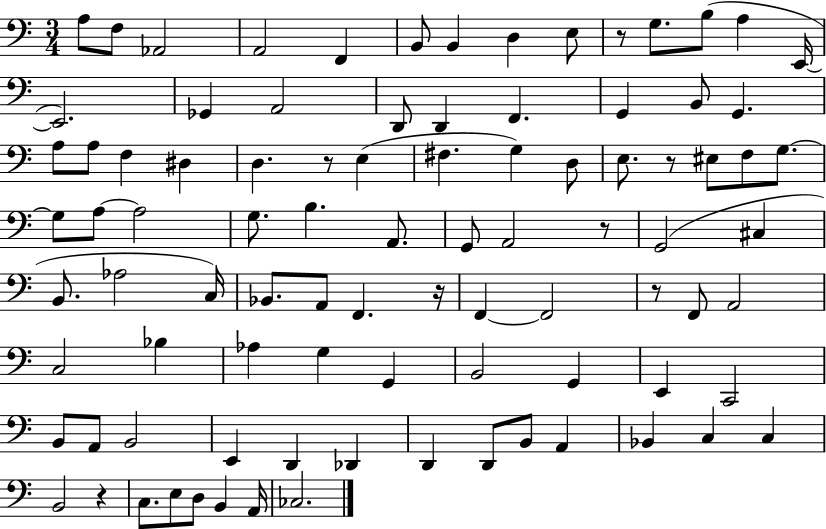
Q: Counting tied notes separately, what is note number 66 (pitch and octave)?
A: A2